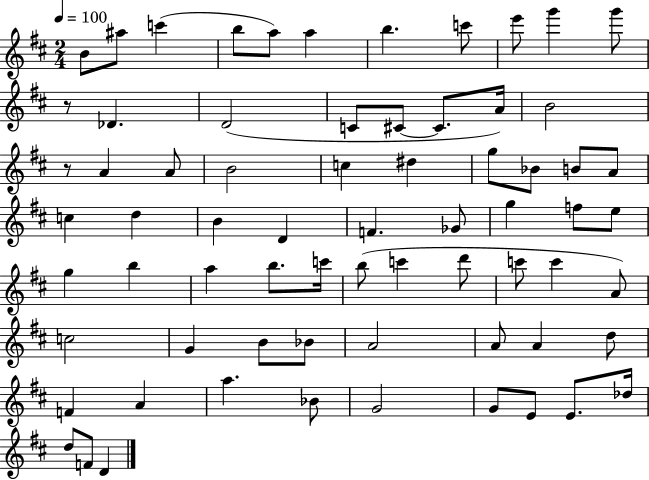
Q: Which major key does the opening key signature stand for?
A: D major